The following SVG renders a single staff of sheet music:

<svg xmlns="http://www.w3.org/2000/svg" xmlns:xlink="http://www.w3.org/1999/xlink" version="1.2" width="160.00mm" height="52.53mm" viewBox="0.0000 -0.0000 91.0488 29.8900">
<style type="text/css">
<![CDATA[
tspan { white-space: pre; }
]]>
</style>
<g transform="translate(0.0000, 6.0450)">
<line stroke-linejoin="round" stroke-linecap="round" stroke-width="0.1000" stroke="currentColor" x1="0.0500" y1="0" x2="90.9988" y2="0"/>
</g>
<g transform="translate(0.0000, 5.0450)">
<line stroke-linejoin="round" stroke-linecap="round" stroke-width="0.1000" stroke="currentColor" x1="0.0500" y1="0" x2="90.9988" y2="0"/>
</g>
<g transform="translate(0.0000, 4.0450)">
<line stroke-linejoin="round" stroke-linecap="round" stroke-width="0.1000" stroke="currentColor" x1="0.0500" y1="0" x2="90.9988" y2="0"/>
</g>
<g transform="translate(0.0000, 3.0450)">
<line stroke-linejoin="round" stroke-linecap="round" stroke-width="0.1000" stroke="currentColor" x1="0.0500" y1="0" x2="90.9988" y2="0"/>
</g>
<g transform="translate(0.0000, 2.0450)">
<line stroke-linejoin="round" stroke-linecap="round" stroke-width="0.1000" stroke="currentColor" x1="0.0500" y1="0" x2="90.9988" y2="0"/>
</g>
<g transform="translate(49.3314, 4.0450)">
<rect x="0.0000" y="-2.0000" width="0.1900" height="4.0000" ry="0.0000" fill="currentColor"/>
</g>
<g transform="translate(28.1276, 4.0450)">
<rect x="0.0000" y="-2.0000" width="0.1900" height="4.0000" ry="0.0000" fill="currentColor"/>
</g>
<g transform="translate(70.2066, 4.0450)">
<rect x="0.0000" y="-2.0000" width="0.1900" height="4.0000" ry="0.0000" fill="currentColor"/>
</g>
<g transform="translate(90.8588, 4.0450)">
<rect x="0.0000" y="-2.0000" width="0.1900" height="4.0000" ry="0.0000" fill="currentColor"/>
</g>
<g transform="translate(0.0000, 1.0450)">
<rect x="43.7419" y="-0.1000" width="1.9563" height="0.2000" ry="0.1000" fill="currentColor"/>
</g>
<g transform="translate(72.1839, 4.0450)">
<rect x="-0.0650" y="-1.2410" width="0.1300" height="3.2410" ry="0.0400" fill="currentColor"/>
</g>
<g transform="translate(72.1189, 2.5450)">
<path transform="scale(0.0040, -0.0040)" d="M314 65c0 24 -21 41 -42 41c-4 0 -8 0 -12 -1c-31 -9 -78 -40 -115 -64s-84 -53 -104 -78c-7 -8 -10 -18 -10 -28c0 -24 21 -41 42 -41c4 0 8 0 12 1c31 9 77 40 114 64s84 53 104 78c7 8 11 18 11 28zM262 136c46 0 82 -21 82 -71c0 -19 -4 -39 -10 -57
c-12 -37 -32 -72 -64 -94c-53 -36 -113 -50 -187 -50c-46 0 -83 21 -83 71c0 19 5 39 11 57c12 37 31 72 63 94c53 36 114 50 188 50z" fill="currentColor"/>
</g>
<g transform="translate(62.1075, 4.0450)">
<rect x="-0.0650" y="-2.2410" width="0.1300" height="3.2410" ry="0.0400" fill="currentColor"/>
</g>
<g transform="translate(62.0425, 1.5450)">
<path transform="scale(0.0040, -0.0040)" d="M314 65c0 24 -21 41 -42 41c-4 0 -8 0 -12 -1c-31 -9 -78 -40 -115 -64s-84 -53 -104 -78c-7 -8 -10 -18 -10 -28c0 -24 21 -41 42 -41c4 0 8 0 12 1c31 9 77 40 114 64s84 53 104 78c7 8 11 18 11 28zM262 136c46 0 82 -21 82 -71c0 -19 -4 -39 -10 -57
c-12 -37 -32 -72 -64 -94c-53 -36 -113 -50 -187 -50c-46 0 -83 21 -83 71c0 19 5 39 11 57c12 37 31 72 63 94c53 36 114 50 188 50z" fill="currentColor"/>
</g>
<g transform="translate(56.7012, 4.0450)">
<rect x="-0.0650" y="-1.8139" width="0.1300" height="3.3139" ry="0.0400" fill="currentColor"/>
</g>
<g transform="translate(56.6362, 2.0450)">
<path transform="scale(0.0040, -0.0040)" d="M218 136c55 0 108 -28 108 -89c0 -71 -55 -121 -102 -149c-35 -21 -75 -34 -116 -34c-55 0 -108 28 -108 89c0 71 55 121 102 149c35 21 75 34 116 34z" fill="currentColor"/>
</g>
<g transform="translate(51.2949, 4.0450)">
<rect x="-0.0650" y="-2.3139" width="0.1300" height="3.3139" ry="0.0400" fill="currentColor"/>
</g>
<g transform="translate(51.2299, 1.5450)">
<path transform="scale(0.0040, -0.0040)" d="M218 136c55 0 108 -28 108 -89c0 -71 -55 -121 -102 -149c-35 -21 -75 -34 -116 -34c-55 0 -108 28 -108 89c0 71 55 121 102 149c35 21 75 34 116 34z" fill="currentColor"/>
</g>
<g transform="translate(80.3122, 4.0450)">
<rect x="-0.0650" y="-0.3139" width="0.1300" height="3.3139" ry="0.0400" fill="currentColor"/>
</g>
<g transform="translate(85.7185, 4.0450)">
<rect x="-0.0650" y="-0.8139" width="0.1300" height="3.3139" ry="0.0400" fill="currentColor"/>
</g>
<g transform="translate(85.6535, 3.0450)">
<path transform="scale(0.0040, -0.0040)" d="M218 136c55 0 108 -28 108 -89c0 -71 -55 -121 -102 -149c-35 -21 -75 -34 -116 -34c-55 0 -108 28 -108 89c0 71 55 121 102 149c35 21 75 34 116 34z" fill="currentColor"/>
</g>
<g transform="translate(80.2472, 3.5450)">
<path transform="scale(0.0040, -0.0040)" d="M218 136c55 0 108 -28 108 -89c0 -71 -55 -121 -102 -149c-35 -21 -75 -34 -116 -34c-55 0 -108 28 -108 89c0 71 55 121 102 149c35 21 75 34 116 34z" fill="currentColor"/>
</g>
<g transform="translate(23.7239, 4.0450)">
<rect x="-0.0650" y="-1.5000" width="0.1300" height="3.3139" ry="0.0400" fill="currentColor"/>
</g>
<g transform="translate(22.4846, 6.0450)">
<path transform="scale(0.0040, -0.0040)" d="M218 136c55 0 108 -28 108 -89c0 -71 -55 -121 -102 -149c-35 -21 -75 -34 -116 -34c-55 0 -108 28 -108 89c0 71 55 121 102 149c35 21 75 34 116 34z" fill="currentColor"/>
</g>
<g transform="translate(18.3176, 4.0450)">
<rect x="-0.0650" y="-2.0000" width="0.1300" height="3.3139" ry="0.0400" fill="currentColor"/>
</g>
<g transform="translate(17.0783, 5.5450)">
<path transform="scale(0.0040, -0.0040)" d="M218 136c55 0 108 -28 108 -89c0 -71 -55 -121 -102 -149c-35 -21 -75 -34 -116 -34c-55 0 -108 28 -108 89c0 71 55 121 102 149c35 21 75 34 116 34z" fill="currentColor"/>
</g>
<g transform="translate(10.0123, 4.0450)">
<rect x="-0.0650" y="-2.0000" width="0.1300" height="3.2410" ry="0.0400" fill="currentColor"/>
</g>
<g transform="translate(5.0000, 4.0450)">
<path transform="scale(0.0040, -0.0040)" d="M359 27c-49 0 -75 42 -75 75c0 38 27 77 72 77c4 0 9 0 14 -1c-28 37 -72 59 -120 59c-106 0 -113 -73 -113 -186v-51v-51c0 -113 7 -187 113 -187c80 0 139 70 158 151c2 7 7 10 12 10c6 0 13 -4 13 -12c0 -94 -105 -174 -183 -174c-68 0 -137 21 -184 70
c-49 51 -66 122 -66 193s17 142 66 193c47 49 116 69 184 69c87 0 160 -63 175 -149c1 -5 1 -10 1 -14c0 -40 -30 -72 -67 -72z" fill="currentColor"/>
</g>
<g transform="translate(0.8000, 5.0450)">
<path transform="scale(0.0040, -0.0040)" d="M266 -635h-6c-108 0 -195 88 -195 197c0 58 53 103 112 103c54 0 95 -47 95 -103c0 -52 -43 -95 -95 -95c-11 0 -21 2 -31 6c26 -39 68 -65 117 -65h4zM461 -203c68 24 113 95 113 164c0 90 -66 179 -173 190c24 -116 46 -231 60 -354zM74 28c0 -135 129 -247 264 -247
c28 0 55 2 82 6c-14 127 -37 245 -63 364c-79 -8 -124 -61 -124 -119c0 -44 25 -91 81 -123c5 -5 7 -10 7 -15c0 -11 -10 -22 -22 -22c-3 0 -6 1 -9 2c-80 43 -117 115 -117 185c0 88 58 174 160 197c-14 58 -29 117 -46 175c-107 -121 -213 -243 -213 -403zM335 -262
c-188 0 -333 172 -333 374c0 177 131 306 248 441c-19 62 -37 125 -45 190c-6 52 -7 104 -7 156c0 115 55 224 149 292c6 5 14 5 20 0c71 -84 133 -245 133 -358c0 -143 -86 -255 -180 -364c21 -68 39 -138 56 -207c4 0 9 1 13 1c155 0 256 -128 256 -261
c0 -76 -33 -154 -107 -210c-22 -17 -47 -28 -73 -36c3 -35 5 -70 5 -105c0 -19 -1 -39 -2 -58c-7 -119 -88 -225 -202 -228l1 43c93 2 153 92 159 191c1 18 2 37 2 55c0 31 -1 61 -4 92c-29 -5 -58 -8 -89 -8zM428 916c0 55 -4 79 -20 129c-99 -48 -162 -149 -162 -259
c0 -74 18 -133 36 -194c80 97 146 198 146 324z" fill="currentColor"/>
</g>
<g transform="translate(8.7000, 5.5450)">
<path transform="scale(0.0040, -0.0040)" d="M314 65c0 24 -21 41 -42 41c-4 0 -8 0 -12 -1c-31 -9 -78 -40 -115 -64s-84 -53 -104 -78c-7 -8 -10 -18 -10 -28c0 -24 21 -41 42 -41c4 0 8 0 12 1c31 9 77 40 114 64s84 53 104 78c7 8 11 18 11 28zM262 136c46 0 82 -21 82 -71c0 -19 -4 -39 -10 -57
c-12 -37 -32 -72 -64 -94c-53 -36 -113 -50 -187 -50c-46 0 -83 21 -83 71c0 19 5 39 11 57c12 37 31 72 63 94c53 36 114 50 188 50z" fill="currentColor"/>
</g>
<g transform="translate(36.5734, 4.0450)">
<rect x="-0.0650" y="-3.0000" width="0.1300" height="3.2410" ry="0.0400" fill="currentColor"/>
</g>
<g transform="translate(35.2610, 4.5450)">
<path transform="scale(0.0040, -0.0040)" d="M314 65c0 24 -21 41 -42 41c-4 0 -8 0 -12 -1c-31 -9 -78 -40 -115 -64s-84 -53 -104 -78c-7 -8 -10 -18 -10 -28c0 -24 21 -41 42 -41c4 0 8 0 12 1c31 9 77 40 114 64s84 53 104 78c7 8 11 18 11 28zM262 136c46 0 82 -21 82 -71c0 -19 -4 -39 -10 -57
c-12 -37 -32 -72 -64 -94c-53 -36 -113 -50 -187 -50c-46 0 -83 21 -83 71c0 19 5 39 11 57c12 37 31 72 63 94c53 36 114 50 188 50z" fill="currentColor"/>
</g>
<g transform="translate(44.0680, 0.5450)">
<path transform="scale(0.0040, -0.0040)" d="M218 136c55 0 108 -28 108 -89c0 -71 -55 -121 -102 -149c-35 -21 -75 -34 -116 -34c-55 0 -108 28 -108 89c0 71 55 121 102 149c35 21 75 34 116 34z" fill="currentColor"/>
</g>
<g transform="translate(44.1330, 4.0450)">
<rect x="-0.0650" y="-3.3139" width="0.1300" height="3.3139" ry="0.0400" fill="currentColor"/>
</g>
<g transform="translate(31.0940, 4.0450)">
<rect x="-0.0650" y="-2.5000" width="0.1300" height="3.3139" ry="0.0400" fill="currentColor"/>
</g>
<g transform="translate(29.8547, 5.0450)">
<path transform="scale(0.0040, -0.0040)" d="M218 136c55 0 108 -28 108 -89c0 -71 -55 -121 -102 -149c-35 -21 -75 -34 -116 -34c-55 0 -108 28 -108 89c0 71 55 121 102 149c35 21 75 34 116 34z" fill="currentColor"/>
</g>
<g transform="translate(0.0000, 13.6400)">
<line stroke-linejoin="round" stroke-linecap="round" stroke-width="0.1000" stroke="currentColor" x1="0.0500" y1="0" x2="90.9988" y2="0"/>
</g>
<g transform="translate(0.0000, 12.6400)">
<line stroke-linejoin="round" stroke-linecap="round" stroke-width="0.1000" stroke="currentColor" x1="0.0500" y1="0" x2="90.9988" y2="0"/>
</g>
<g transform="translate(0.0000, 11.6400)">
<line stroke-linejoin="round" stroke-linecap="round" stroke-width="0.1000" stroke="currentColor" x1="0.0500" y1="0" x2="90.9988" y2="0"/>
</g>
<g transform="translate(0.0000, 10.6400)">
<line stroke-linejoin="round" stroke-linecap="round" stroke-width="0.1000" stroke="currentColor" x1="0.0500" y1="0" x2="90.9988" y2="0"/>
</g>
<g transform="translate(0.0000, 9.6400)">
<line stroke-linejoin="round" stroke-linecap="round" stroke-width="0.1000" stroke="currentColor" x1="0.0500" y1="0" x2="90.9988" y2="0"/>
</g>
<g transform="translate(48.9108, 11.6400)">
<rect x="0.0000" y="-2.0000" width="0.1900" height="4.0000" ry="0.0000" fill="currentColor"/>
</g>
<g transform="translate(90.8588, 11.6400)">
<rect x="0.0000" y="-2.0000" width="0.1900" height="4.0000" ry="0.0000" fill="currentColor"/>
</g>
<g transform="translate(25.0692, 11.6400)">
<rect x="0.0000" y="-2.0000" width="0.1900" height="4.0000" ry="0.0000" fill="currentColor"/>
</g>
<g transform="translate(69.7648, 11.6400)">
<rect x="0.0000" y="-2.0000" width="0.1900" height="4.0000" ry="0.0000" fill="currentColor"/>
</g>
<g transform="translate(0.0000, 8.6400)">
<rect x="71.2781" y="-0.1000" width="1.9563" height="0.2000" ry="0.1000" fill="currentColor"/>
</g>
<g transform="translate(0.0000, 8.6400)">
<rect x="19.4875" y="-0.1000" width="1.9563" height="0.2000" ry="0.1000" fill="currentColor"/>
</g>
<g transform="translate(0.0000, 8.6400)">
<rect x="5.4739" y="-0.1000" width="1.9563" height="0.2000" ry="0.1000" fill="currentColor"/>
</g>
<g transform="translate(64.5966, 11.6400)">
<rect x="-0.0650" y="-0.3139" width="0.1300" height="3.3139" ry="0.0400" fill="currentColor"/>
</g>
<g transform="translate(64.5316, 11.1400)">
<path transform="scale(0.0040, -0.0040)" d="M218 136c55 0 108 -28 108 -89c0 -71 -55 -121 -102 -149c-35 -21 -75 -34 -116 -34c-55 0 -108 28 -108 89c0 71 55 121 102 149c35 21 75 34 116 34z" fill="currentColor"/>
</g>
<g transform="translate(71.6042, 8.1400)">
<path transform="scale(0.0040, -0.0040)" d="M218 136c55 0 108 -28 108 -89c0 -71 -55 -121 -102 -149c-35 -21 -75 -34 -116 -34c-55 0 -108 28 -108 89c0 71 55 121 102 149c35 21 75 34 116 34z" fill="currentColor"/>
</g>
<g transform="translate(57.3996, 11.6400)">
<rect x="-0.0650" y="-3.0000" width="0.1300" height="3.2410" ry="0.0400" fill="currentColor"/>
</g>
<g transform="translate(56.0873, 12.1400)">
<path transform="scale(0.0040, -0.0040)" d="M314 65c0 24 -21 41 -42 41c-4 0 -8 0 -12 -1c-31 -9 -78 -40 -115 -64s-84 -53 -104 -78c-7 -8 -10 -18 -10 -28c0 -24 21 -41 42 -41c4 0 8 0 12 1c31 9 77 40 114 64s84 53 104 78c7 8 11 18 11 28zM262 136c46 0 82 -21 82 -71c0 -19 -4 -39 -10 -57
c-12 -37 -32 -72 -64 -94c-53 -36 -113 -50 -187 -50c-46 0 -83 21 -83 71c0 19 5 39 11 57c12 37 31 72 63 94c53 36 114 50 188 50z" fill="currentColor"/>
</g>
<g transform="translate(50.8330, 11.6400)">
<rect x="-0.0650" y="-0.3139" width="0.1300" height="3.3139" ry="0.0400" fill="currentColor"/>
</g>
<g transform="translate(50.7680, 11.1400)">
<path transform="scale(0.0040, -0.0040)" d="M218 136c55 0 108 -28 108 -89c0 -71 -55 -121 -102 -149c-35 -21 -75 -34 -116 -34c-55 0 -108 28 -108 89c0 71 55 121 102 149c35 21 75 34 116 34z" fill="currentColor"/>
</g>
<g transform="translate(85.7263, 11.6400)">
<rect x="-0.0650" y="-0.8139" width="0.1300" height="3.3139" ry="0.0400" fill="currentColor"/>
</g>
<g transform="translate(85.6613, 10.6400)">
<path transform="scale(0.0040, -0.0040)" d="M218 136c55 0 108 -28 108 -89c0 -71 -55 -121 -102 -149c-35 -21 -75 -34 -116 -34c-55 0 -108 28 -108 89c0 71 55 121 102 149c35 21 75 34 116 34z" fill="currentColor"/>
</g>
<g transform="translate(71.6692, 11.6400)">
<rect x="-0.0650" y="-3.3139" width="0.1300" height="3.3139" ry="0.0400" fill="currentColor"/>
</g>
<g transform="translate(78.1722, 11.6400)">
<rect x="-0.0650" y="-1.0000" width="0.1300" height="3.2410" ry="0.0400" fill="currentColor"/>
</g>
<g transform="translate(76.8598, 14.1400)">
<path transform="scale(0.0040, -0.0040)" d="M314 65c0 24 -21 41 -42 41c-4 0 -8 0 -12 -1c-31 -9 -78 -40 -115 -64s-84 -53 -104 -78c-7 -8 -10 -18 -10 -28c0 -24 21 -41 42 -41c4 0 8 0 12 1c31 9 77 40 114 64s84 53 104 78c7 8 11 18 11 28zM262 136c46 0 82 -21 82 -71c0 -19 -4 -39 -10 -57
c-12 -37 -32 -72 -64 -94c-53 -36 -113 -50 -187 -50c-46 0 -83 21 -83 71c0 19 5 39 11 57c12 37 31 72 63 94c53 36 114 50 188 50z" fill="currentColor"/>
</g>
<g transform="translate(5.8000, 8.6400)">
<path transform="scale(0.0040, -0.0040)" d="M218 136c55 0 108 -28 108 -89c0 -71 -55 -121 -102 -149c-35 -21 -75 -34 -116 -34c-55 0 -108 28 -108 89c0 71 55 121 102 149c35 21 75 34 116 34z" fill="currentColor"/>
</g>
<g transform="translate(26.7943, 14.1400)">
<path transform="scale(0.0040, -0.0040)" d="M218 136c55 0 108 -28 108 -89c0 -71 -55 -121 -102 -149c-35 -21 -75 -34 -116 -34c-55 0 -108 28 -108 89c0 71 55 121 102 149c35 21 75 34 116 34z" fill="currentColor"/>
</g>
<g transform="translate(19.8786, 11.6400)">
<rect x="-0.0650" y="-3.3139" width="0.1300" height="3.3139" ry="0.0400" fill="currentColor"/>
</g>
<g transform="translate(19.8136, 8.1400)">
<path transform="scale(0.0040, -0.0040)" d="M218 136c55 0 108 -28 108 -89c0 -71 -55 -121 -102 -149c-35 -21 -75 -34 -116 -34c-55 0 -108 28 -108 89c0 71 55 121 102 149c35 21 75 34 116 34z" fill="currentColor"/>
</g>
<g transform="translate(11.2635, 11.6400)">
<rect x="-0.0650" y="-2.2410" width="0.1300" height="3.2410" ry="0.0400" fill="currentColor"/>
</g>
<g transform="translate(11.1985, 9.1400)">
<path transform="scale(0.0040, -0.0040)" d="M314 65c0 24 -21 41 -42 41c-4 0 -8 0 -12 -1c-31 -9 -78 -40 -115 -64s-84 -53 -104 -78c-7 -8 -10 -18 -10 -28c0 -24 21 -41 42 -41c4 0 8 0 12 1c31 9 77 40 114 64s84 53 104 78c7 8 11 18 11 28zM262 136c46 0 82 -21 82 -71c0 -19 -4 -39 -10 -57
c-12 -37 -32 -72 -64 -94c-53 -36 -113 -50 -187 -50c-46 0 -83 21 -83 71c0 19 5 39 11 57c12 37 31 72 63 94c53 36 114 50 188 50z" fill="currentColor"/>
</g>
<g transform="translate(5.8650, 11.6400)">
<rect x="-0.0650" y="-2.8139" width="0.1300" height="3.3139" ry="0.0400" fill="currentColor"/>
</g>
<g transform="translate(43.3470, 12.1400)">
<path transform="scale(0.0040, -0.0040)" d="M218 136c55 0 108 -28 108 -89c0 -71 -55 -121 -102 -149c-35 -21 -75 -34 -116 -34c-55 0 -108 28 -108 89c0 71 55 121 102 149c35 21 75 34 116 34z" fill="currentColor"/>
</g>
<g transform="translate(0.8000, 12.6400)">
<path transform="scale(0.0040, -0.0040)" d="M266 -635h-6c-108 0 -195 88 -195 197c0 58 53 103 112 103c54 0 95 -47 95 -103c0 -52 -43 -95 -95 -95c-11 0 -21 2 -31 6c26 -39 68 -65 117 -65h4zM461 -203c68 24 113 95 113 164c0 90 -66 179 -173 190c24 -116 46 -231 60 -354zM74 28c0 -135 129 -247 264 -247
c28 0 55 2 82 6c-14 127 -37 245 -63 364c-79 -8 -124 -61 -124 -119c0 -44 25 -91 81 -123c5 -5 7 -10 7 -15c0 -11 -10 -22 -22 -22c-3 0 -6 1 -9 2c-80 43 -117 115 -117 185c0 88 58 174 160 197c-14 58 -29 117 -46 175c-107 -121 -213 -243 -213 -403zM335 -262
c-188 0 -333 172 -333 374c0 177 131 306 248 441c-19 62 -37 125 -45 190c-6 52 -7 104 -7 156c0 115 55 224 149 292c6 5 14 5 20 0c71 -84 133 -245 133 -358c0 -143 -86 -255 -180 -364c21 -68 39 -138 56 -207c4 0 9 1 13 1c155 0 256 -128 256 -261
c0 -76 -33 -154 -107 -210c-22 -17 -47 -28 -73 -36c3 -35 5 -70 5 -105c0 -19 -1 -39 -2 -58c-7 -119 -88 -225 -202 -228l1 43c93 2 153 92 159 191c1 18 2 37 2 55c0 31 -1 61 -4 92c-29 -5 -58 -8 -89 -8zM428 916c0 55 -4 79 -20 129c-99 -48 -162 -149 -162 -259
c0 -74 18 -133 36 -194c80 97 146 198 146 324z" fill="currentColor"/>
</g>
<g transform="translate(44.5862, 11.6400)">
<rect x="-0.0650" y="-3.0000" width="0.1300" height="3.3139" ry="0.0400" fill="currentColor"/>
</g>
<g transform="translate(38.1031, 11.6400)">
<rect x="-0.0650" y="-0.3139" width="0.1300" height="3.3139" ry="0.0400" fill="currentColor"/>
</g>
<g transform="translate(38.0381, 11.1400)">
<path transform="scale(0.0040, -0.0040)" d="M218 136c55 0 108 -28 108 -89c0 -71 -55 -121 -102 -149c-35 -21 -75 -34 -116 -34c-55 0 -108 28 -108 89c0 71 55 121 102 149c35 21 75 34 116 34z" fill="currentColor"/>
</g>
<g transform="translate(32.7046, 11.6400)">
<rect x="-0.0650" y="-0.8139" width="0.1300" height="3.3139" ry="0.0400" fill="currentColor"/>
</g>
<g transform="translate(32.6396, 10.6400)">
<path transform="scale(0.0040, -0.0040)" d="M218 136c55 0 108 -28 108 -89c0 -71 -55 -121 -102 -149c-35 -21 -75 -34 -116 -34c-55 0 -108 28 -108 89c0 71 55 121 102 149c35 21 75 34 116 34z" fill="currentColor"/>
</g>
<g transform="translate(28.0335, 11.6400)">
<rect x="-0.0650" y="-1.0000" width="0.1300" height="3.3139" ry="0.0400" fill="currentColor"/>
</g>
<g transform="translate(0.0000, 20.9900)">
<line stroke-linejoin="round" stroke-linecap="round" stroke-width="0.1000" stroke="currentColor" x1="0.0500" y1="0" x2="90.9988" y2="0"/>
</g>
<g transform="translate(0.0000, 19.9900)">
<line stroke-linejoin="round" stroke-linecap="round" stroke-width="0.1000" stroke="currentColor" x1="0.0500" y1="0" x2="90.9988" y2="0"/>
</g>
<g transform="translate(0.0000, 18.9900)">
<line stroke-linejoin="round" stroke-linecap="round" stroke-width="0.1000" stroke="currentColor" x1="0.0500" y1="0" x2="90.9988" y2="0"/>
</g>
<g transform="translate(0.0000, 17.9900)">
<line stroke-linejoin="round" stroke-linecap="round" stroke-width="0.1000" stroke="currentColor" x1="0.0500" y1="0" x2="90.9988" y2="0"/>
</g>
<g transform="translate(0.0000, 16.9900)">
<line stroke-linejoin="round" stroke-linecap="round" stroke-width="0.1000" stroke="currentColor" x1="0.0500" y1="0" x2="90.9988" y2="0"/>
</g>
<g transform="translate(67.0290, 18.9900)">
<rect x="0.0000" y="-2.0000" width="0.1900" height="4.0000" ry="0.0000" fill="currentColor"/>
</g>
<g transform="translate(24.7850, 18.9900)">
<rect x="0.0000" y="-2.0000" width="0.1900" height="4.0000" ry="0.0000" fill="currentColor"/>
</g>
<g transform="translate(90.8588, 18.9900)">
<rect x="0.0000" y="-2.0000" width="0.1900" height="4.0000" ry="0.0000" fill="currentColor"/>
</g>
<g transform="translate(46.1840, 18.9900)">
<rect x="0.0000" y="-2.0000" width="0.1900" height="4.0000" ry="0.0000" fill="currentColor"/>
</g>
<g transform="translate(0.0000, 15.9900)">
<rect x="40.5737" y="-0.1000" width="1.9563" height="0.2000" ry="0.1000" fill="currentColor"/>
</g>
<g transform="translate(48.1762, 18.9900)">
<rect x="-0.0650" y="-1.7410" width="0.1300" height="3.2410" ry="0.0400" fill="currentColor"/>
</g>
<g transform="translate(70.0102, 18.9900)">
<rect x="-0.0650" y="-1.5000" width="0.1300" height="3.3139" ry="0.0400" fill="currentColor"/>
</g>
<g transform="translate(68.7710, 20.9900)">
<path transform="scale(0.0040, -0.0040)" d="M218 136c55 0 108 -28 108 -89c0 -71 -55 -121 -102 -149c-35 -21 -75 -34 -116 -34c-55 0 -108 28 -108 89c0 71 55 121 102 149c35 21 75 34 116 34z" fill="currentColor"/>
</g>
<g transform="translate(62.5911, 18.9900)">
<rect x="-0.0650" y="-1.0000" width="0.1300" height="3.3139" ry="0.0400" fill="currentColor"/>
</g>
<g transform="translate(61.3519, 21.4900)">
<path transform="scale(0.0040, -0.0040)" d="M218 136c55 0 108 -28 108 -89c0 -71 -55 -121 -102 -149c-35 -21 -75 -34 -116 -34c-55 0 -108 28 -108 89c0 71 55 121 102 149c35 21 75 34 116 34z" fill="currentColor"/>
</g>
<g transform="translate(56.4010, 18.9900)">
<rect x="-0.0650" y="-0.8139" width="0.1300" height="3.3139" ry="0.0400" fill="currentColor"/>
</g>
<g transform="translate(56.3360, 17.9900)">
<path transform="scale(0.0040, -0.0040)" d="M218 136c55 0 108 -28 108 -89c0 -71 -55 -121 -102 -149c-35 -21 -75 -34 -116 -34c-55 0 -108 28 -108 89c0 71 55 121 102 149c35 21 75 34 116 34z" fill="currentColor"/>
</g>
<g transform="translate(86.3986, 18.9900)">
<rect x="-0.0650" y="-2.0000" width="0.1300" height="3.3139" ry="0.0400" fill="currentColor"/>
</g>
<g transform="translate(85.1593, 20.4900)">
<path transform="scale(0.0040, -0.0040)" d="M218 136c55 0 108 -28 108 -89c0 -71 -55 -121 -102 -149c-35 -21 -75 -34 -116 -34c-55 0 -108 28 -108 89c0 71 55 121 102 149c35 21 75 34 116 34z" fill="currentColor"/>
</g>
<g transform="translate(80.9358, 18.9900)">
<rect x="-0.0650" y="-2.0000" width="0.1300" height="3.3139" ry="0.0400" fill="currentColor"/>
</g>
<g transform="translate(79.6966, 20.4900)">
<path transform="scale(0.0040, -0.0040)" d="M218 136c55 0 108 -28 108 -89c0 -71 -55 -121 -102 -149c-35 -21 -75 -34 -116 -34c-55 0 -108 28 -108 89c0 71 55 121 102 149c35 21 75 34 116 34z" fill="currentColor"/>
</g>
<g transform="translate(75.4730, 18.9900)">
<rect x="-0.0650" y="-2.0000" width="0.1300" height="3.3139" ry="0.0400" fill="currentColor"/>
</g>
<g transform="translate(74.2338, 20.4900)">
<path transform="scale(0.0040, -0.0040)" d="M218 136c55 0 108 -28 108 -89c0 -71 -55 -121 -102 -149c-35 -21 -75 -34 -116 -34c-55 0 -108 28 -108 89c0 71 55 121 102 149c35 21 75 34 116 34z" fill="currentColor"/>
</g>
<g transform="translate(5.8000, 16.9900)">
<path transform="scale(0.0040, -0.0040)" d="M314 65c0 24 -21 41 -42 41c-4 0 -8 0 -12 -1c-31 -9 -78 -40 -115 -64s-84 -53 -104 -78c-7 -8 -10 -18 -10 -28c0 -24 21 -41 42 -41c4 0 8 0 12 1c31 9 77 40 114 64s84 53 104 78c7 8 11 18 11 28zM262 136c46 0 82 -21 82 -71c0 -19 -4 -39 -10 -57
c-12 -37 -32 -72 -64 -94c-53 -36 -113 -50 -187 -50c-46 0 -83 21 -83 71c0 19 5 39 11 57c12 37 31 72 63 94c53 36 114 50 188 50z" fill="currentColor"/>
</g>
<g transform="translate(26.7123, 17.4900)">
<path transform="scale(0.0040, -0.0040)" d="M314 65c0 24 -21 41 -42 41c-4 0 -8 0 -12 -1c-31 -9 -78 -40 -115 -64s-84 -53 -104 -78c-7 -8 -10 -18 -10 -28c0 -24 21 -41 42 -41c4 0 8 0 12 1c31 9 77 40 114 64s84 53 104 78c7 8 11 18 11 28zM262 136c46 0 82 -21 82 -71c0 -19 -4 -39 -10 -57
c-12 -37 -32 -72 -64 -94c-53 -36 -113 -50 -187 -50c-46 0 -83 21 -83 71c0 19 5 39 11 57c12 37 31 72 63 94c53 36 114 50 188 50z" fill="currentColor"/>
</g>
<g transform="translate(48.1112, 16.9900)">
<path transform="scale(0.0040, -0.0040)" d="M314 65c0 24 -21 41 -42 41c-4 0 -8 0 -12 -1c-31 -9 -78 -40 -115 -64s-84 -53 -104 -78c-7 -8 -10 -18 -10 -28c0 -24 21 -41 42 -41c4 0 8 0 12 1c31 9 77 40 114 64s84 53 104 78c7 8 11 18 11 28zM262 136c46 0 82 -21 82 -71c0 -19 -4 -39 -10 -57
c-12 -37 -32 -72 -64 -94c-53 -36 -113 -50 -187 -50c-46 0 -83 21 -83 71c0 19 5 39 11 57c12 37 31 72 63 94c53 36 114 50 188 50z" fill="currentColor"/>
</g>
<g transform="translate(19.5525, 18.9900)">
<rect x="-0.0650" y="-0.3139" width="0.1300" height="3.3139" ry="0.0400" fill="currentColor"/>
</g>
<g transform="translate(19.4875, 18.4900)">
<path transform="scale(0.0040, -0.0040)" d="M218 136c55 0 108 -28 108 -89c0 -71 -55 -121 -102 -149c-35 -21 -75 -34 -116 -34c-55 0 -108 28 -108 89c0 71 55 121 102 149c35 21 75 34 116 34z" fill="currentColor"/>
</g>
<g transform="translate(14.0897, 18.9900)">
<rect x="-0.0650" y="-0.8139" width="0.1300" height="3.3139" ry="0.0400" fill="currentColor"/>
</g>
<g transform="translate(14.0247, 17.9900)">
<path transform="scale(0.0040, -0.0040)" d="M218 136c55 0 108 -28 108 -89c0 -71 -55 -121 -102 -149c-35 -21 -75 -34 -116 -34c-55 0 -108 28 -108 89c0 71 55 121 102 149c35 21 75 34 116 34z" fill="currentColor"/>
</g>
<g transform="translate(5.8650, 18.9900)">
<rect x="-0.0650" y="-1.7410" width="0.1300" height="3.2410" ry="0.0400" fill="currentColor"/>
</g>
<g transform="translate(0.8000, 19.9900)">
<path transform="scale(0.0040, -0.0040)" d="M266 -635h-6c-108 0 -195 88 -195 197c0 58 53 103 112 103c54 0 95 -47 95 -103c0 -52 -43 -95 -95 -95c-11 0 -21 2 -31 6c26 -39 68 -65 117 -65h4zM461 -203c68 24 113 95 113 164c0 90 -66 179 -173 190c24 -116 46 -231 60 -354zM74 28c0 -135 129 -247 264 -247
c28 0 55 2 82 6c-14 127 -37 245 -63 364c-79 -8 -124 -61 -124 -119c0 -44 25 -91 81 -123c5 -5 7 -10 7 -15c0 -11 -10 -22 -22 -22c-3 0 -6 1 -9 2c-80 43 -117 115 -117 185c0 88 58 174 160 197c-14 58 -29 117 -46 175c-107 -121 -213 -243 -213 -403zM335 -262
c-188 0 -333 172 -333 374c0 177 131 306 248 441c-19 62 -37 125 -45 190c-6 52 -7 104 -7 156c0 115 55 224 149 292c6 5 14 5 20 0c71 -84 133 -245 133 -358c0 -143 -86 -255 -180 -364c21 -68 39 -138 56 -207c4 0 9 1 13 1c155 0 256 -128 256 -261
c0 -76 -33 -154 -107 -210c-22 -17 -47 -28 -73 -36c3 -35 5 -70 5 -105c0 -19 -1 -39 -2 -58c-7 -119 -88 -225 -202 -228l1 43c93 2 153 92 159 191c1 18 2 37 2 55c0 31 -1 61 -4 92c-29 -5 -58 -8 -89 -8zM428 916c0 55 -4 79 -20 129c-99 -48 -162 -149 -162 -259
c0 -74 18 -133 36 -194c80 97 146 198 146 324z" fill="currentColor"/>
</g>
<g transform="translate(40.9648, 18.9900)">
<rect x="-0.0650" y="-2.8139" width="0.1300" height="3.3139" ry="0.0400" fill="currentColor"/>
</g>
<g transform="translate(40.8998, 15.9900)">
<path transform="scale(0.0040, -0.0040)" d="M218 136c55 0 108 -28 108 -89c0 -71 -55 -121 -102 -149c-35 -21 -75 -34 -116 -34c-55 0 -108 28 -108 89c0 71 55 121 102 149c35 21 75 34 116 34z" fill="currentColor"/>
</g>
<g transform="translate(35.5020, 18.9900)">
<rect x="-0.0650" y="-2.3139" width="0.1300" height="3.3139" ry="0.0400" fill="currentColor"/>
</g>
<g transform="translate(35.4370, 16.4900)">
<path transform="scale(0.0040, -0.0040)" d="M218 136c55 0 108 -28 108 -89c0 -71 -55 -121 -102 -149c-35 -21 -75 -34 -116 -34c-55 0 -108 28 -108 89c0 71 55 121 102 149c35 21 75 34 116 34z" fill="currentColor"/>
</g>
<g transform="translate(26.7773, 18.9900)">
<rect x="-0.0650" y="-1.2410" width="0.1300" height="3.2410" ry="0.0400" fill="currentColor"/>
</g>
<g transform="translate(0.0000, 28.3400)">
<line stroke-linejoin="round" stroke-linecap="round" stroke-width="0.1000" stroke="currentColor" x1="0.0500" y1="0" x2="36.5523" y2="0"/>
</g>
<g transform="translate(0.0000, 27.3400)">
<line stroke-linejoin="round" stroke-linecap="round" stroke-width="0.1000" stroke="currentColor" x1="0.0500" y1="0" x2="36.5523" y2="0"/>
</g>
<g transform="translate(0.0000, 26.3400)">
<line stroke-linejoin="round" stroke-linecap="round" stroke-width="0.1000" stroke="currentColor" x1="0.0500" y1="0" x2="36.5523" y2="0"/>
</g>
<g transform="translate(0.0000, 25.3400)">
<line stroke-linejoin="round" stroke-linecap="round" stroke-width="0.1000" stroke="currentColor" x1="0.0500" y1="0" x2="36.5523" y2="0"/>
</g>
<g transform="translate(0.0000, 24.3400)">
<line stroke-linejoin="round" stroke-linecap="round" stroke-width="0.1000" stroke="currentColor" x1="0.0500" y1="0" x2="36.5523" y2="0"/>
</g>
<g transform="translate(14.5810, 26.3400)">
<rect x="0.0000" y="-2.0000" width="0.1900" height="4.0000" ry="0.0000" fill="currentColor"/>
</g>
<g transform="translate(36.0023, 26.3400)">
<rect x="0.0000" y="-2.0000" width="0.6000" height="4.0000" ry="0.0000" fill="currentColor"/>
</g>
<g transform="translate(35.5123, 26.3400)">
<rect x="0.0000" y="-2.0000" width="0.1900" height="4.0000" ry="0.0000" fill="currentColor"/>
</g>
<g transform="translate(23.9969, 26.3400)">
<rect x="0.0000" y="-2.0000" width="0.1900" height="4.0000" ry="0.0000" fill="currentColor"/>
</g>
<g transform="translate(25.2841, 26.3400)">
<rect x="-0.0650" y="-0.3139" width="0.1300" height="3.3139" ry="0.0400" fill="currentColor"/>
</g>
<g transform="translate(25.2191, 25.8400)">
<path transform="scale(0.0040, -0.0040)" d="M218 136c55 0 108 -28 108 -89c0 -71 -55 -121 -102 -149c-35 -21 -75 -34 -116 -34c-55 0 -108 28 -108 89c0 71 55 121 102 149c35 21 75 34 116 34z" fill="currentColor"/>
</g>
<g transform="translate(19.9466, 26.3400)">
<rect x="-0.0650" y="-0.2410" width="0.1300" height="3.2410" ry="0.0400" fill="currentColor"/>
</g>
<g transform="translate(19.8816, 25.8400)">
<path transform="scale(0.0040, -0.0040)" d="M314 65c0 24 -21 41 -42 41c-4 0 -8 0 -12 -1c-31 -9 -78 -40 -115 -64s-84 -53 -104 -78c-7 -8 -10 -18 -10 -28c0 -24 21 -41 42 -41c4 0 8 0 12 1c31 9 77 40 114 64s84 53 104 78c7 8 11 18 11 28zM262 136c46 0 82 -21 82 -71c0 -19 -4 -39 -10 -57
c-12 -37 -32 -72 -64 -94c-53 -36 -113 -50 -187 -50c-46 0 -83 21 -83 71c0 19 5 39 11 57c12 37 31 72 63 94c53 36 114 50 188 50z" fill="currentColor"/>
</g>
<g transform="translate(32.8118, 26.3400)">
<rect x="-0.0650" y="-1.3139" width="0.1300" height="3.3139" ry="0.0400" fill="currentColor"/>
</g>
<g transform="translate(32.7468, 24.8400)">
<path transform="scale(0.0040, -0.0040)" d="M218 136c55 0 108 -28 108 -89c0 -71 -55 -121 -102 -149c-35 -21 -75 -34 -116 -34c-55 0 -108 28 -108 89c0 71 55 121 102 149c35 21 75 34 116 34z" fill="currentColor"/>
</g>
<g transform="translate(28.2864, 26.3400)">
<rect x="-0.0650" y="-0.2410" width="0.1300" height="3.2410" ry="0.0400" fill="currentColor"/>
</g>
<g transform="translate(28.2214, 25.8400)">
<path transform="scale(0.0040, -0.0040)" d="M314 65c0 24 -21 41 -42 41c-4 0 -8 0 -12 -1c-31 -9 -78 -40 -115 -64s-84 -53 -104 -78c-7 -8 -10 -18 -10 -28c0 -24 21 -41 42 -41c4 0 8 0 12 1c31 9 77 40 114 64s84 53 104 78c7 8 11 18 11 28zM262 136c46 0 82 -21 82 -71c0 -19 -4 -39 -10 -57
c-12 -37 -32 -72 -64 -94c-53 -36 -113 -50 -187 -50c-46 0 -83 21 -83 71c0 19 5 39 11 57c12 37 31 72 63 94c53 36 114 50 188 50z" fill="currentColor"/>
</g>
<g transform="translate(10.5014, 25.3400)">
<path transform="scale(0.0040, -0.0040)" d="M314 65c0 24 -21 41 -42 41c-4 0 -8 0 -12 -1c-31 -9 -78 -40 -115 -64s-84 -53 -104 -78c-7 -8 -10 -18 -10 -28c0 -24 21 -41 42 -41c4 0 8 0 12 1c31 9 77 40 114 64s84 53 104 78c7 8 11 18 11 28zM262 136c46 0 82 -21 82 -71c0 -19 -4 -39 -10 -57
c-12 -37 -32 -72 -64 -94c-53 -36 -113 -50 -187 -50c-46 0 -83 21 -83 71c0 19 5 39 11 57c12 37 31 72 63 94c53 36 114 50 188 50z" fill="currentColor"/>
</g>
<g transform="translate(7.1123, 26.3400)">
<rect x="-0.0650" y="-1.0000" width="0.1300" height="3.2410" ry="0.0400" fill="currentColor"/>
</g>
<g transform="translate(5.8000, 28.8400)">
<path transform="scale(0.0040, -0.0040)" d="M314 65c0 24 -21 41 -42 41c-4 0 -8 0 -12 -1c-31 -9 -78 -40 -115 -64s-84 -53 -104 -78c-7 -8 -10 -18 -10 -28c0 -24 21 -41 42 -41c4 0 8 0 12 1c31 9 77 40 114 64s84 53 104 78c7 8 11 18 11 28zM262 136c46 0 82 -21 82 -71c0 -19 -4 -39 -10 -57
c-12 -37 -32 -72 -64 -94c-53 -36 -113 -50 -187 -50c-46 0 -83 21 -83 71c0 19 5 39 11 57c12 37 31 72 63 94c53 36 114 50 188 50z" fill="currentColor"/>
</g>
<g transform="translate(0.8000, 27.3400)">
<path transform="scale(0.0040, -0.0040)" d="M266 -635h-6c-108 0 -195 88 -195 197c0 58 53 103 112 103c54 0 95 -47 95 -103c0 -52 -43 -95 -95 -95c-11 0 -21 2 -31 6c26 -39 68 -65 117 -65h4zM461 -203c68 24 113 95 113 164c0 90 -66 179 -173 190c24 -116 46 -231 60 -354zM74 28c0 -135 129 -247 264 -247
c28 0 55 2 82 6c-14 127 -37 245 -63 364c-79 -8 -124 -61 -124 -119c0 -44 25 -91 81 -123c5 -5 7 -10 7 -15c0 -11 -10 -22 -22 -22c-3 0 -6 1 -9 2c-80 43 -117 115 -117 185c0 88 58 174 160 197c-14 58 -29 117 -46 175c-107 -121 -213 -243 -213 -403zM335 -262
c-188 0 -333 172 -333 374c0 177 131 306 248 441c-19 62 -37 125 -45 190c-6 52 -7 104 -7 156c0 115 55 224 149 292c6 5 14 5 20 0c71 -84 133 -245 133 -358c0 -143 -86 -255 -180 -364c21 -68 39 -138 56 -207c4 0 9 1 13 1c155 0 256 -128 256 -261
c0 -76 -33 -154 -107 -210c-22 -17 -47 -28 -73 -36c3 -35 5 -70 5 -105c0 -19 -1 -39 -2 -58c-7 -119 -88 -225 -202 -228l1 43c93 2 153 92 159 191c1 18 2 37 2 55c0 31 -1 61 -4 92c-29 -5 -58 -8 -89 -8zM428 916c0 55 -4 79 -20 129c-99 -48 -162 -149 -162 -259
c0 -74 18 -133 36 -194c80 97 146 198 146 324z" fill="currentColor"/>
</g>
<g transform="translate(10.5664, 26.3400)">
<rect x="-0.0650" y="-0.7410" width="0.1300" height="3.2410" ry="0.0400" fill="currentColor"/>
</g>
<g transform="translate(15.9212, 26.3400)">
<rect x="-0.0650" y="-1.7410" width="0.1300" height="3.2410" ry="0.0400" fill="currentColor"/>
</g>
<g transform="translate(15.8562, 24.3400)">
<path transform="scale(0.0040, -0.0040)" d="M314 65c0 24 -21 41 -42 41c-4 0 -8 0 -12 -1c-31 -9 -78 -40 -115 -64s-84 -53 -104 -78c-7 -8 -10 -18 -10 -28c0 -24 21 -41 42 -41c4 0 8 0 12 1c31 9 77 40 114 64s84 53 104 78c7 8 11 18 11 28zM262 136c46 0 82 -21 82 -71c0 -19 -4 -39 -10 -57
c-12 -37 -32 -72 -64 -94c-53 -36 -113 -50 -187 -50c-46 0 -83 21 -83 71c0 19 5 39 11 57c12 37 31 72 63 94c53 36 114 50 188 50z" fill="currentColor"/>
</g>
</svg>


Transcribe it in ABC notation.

X:1
T:
M:C
L:1/8
K:C
F4 F2 E2 | G2 A4 b2 | g2 f2 g4 | e4 c2 d2 |
a2 g4 b2 | D2 d2 c2 A2 | c2 A4 c2 | b2 D4 d2 |
f4 d2 c2 | e4 g2 a2 | f4 d2 D2 | E2 F2 F2 F2 |
D4 d4 | f4 c4 | c2 c4 e2 |]